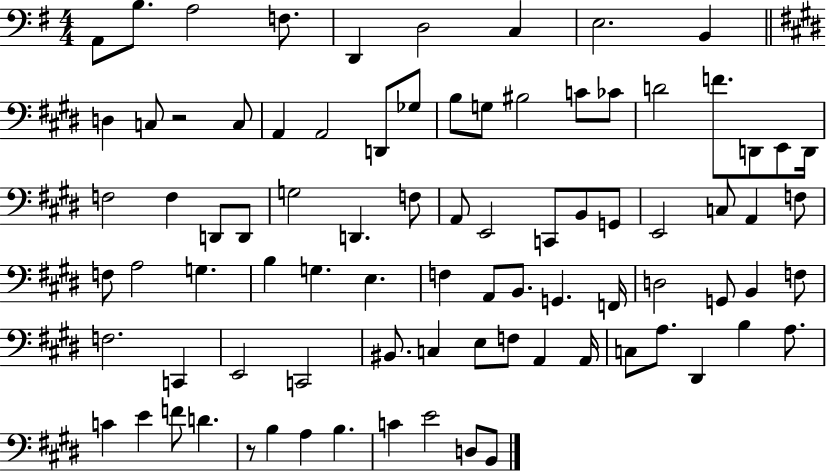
{
  \clef bass
  \numericTimeSignature
  \time 4/4
  \key g \major
  a,8 b8. a2 f8. | d,4 d2 c4 | e2. b,4 | \bar "||" \break \key e \major d4 c8 r2 c8 | a,4 a,2 d,8 ges8 | b8 g8 bis2 c'8 ces'8 | d'2 f'8. d,8 e,8 d,16 | \break f2 f4 d,8 d,8 | g2 d,4. f8 | a,8 e,2 c,8 b,8 g,8 | e,2 c8 a,4 f8 | \break f8 a2 g4. | b4 g4. e4. | f4 a,8 b,8. g,4. f,16 | d2 g,8 b,4 f8 | \break f2. c,4 | e,2 c,2 | bis,8. c4 e8 f8 a,4 a,16 | c8 a8. dis,4 b4 a8. | \break c'4 e'4 f'8 d'4. | r8 b4 a4 b4. | c'4 e'2 d8 b,8 | \bar "|."
}